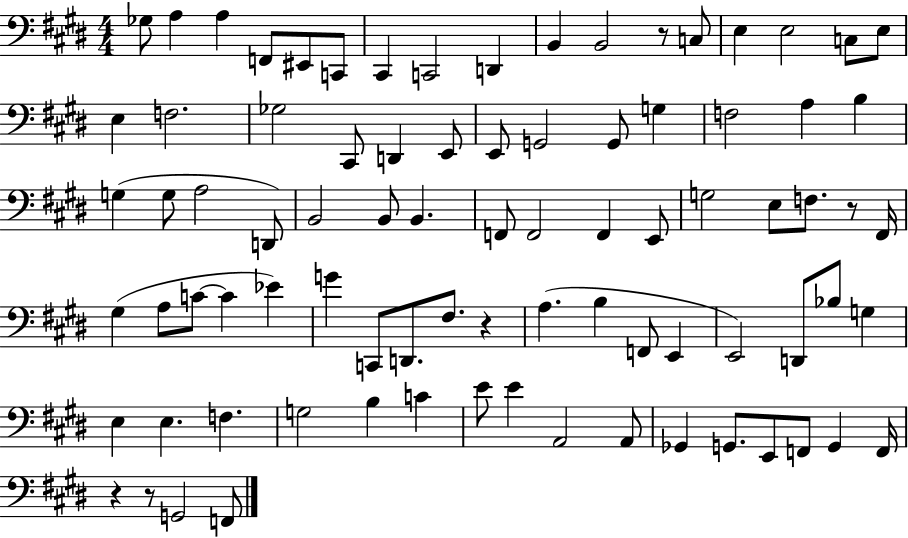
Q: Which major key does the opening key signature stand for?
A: E major